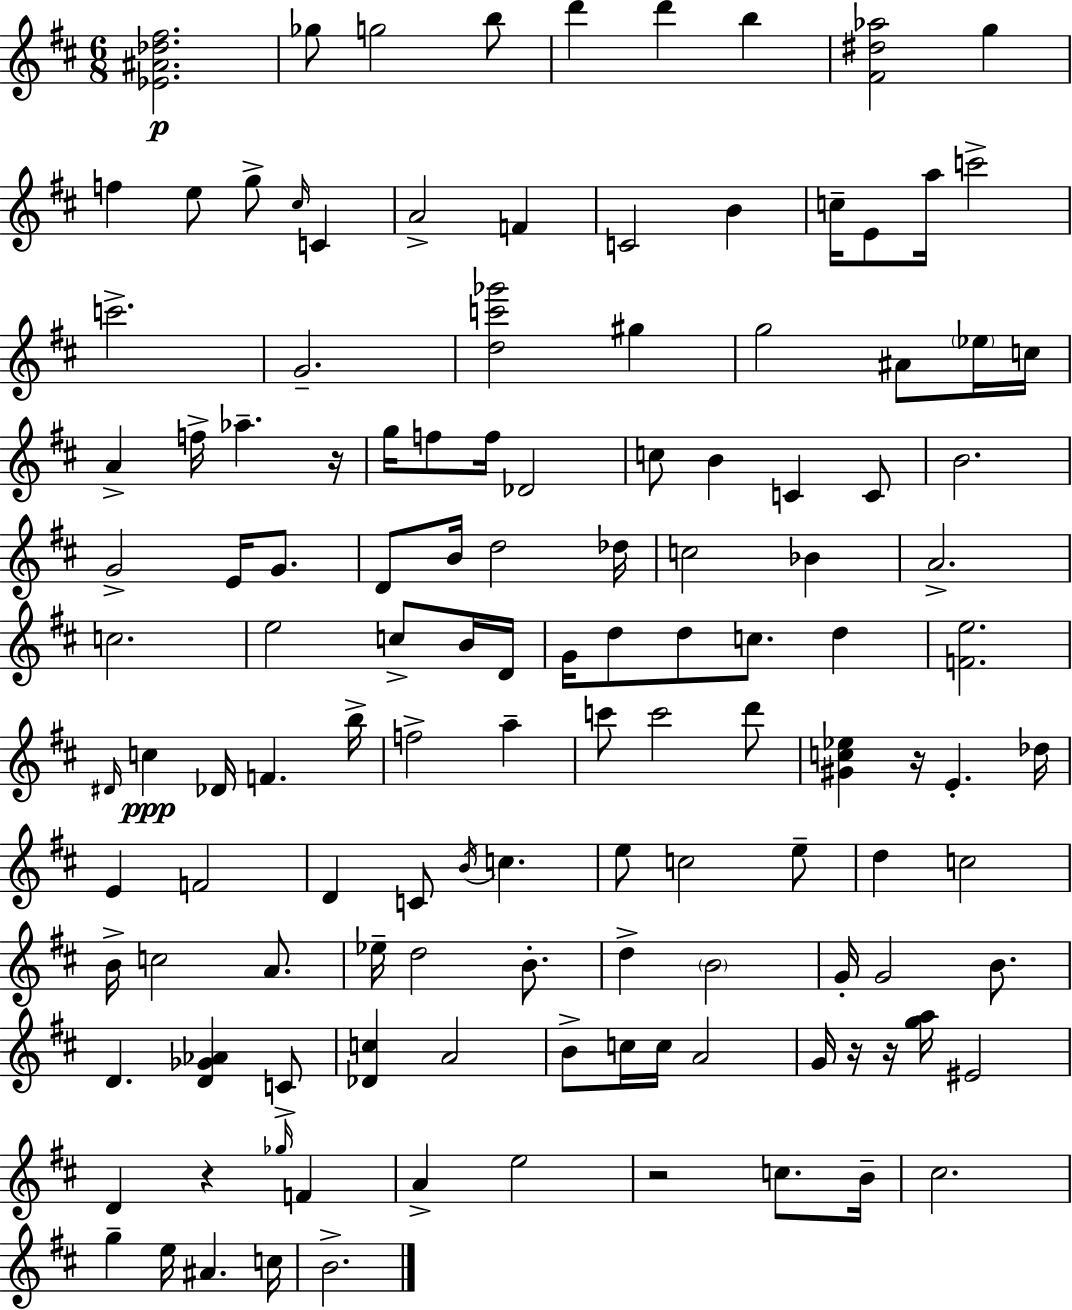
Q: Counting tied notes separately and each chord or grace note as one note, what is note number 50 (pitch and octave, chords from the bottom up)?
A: C5